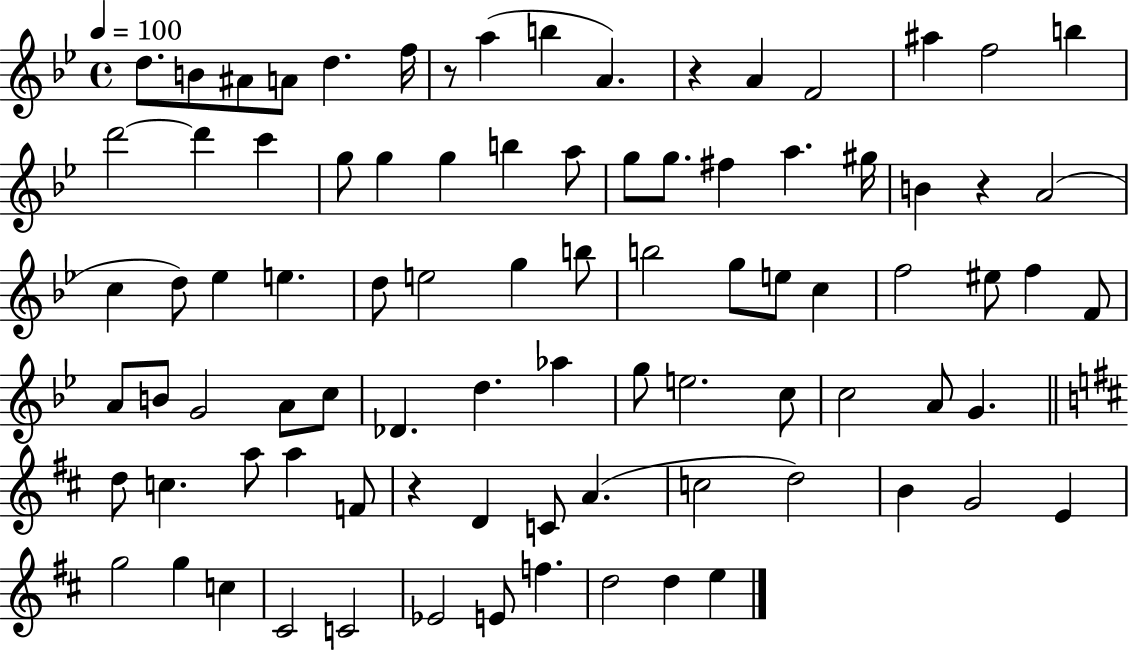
D5/e. B4/e A#4/e A4/e D5/q. F5/s R/e A5/q B5/q A4/q. R/q A4/q F4/h A#5/q F5/h B5/q D6/h D6/q C6/q G5/e G5/q G5/q B5/q A5/e G5/e G5/e. F#5/q A5/q. G#5/s B4/q R/q A4/h C5/q D5/e Eb5/q E5/q. D5/e E5/h G5/q B5/e B5/h G5/e E5/e C5/q F5/h E#5/e F5/q F4/e A4/e B4/e G4/h A4/e C5/e Db4/q. D5/q. Ab5/q G5/e E5/h. C5/e C5/h A4/e G4/q. D5/e C5/q. A5/e A5/q F4/e R/q D4/q C4/e A4/q. C5/h D5/h B4/q G4/h E4/q G5/h G5/q C5/q C#4/h C4/h Eb4/h E4/e F5/q. D5/h D5/q E5/q